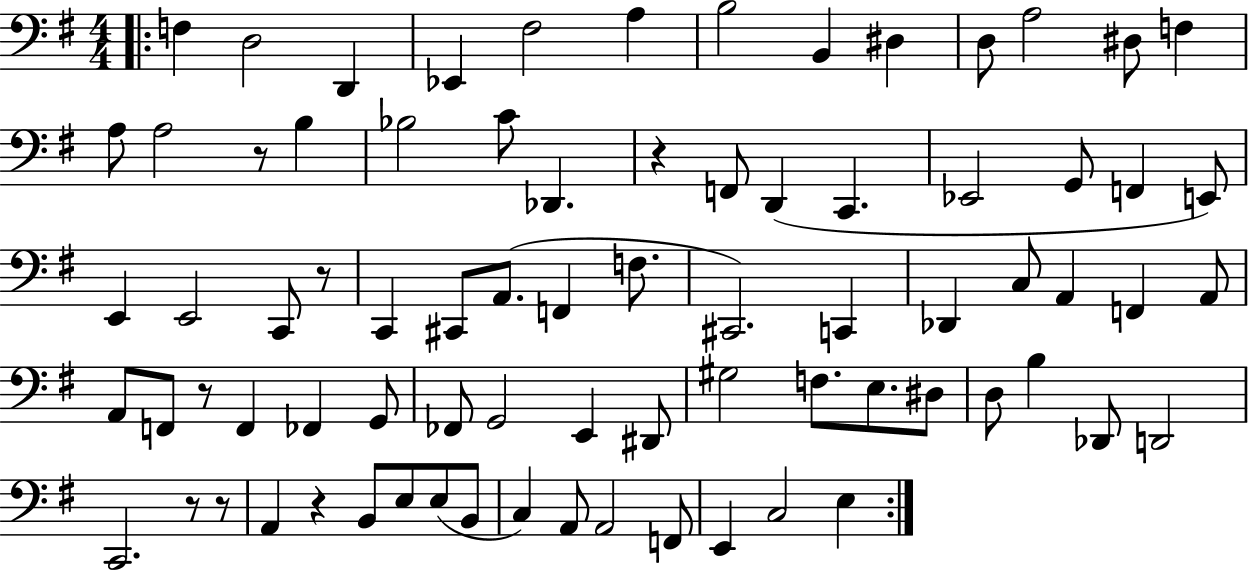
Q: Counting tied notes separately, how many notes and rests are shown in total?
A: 78